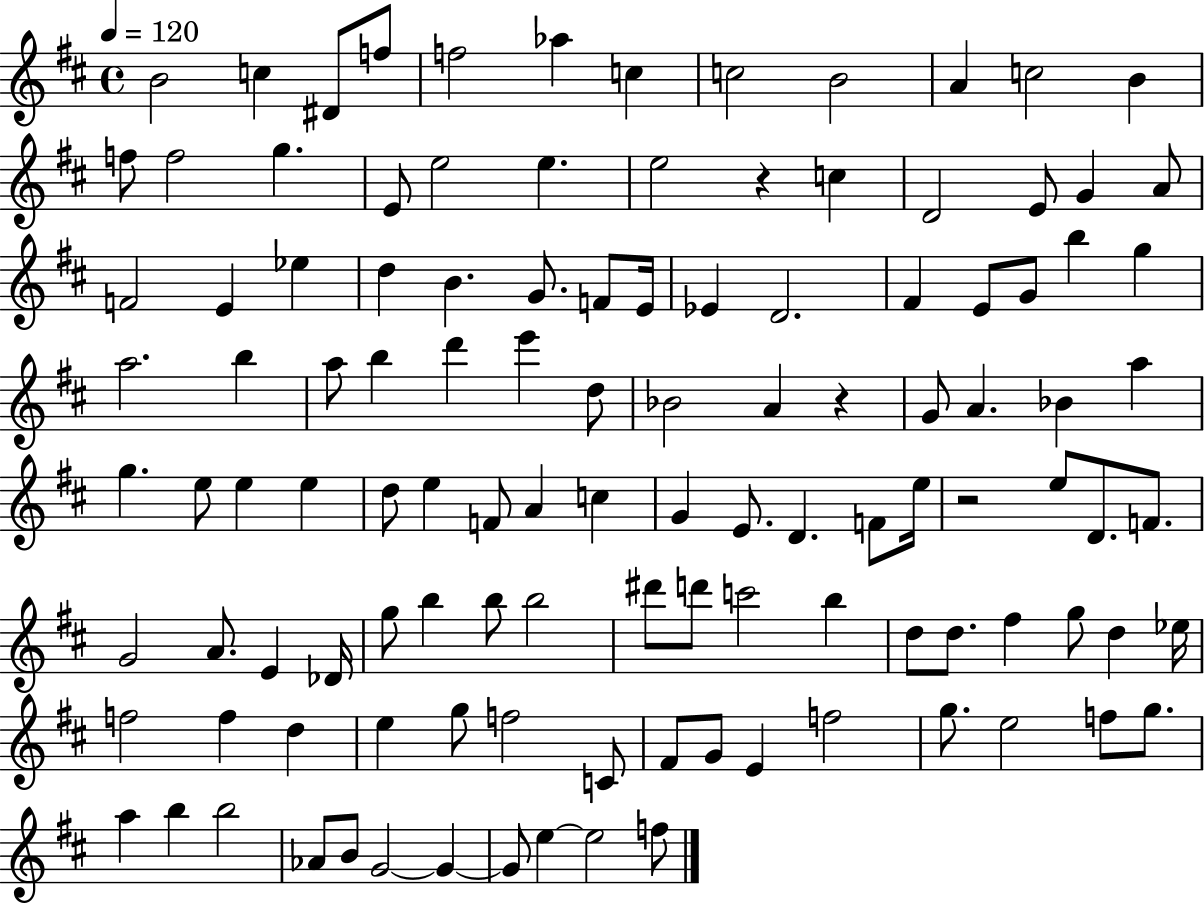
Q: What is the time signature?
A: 4/4